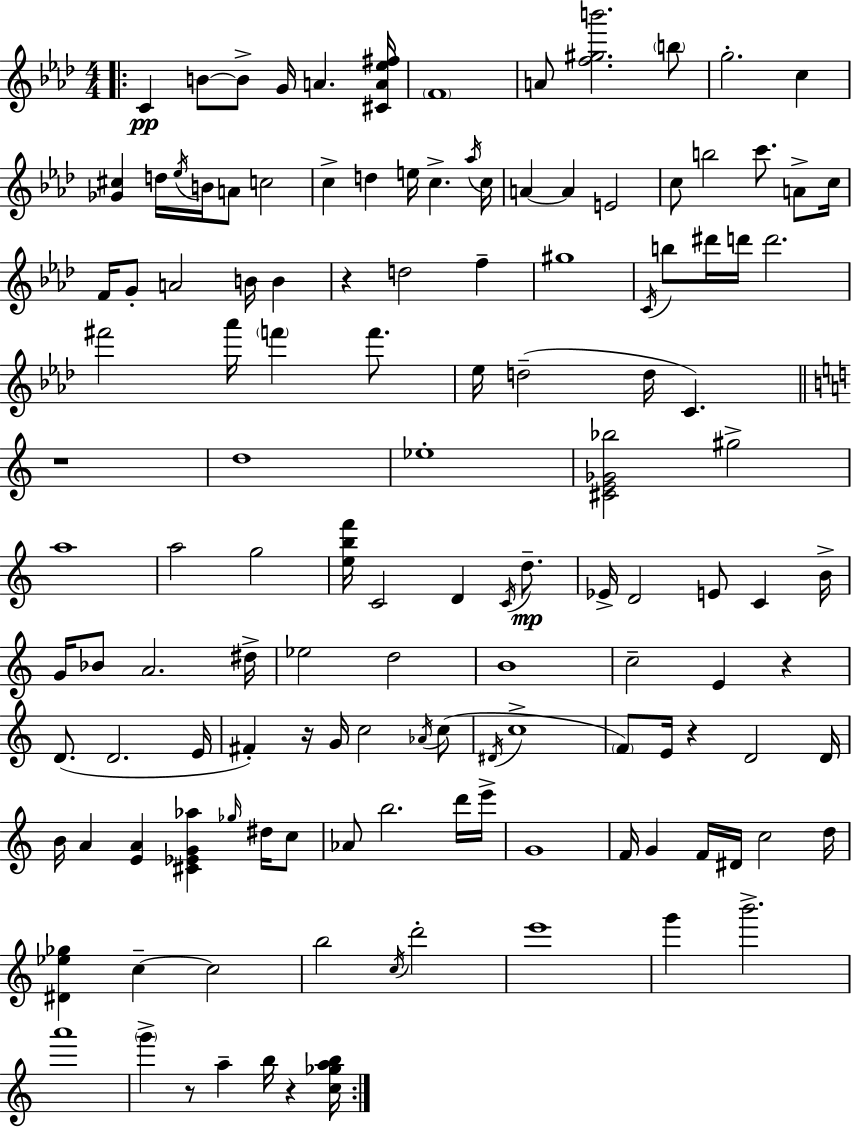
C4/q B4/e B4/e G4/s A4/q. [C#4,A4,Eb5,F#5]/s F4/w A4/e [F5,G#5,B6]/h. B5/e G5/h. C5/q [Gb4,C#5]/q D5/s {Eb5/s} B4/s A4/e C5/h C5/q D5/q E5/s C5/q. {Ab5/s} C5/s A4/q A4/q E4/h C5/e B5/h C6/e. A4/e C5/s F4/s G4/e A4/h B4/s B4/q R/q D5/h F5/q G#5/w {C4/s} B5/e D#6/s D6/s D6/h. F#6/h Ab6/s F6/q F6/e. Eb5/s D5/h D5/s C4/q. R/w D5/w Eb5/w [C#4,E4,Gb4,Bb5]/h G#5/h A5/w A5/h G5/h [E5,B5,F6]/s C4/h D4/q {C4/s} D5/e. Eb4/s D4/h E4/e C4/q B4/s G4/s Bb4/e A4/h. D#5/s Eb5/h D5/h B4/w C5/h E4/q R/q D4/e. D4/h. E4/s F#4/q R/s G4/s C5/h {Ab4/s} C5/e {D#4/s} C5/w F4/e E4/s R/q D4/h D4/s B4/s A4/q [E4,A4]/q [C#4,Eb4,G4,Ab5]/q {Gb5/s} D#5/s C5/e Ab4/e B5/h. D6/s E6/s G4/w F4/s G4/q F4/s D#4/s C5/h D5/s [D#4,Eb5,Gb5]/q C5/q C5/h B5/h {C5/s} D6/h E6/w G6/q B6/h. A6/w G6/q R/e A5/q B5/s R/q [C5,Gb5,A5,B5]/s